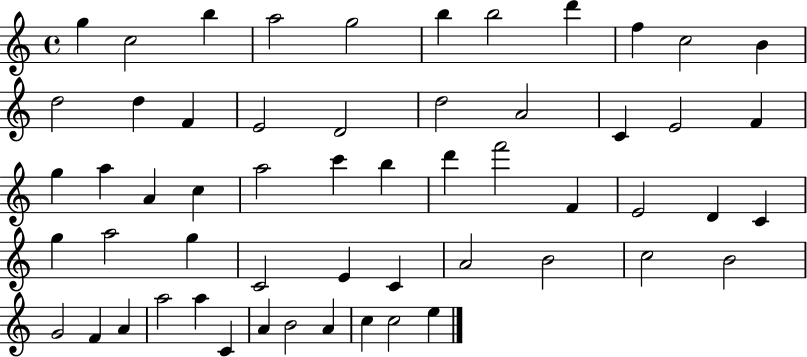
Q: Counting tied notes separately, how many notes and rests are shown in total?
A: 56